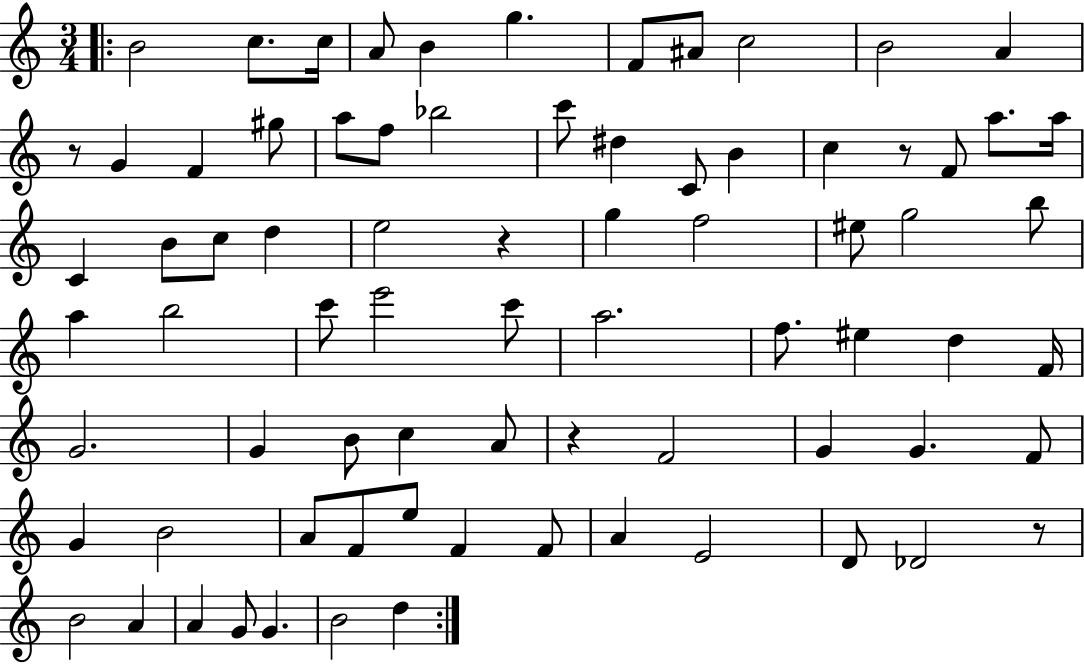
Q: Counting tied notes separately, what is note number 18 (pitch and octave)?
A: C6